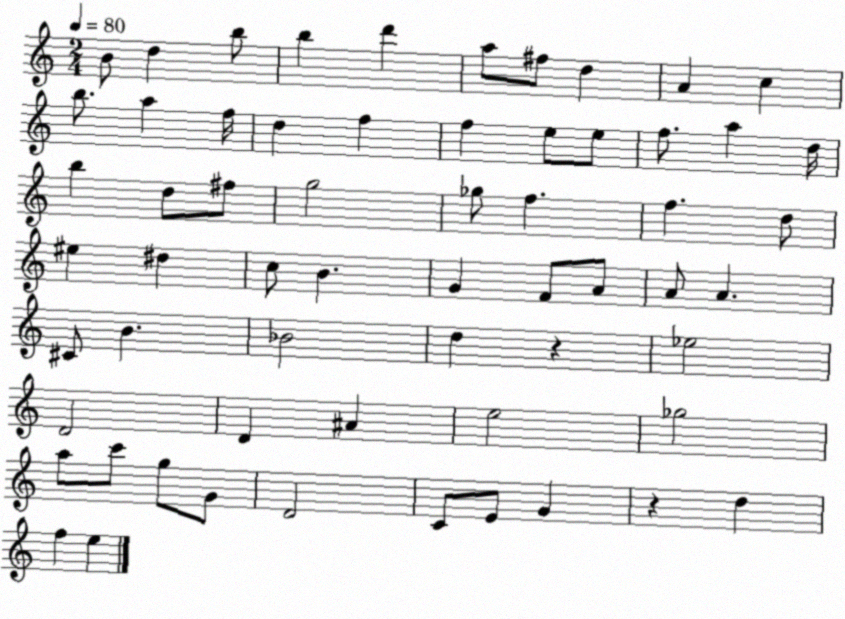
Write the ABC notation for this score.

X:1
T:
M:2/4
L:1/8
Q:1/4=80
K:C
B d2 b | b2 d'2 | a ^f d2 | A2 c2 |
b3/2 a2 f/2 | d2 f2 | f2 e e | f3/2 a2 d/2 |
b2 d ^f | g4 | _g f3 | f3 d |
^e2 ^d2 | c B3 | G2 F A | A A3 |
^C B3 | _B4 | d2 z2 | _e4 |
D4 | D2 ^A2 | e4 | _g4 |
a c' g G | D4 | C E G2 | z2 d2 |
f2 e2 |]